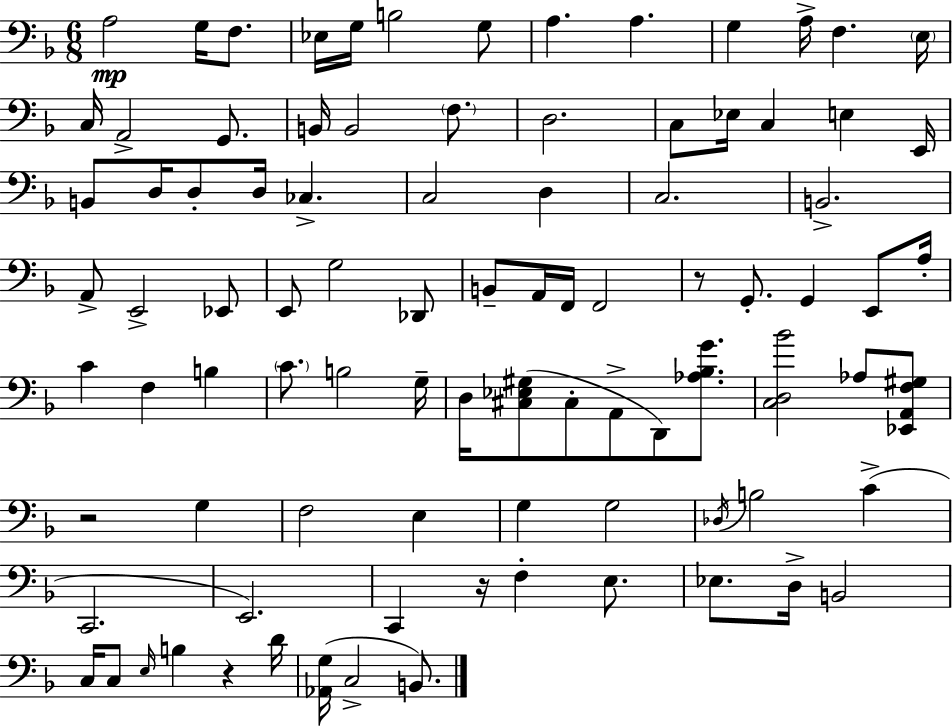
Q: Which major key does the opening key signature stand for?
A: F major